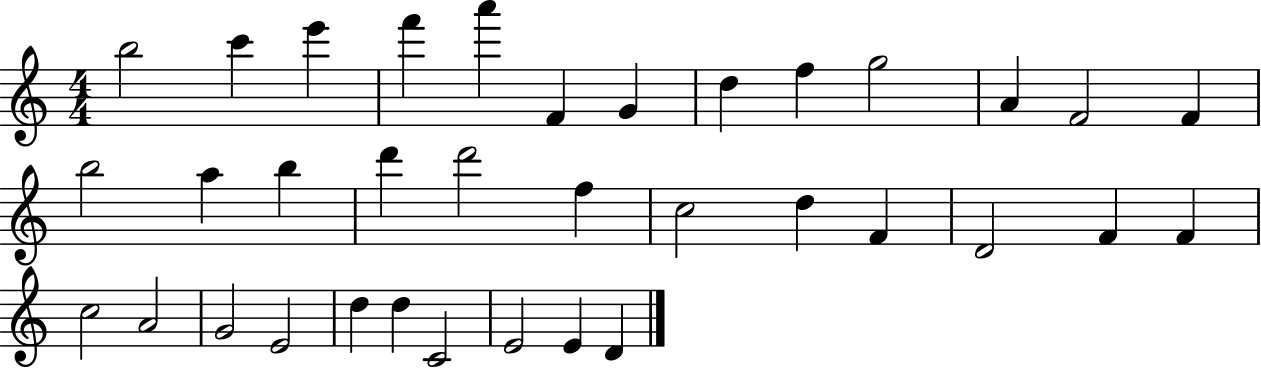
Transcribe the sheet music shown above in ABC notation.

X:1
T:
M:4/4
L:1/8
K:C
b4 c'2 e'2 | f'2 a'2 F2 G2 | d2 f2 g4 | A2 F4 F2 |
b4 a2 b2 | d'2 d'4 f2 | c4 d2 F2 | D4 F2 F2 |
c4 A4 | G4 E4 | d2 d2 C4 | E4 E2 D2 |]